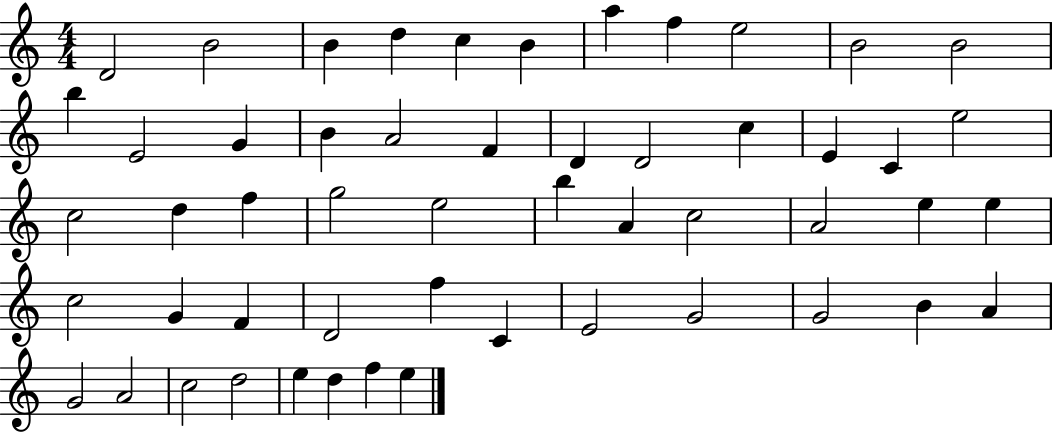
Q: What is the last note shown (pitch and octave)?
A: E5